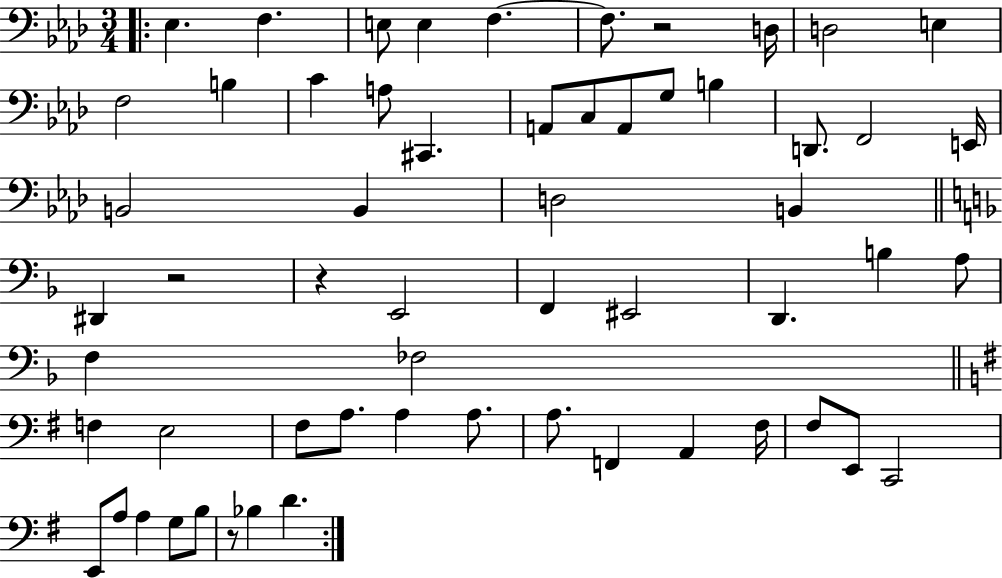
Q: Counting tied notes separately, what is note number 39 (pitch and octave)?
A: A3